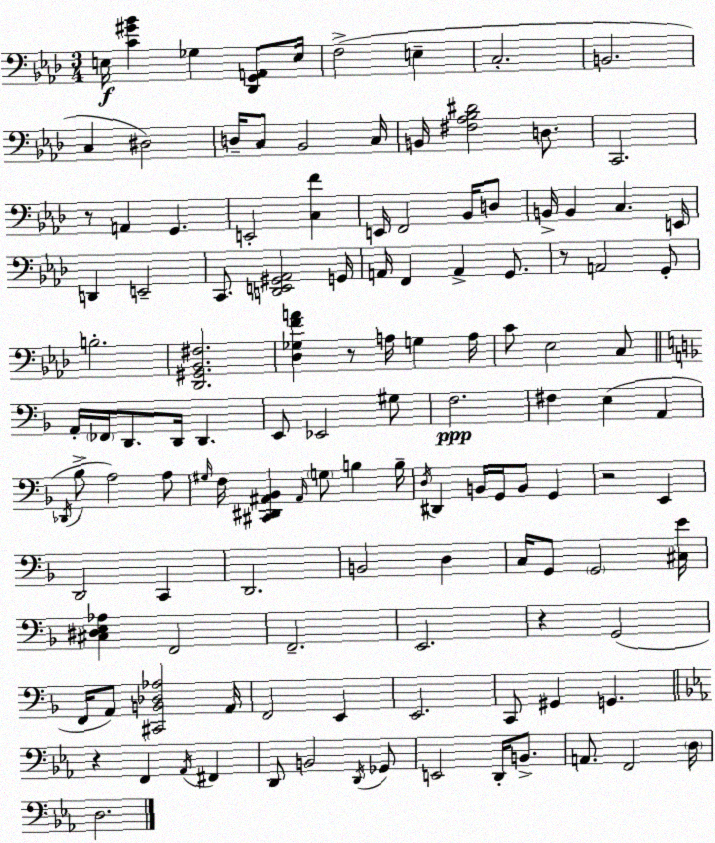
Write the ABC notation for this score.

X:1
T:
M:3/4
L:1/8
K:Fm clef=bass
!f!=E,/2 [C^GB]2 _G,2 [D,,=G,,=A,,] =E,/2 | (!accent!F,4 !tenuto!=E,2 | .C,6 | =B,,6 |
C,2 ^D,4) | !tenuto!=D,/2 C, B,,4 C,/2 | =B,,/2 [^F,A,_B,^D]4 =D,3/2 | C,,6 |
z =A,,2 G,,3 | .=E,,4 [C,F]2 | =E,,/2 F,,4 B,,/2 =D, | !accent!=B,,/2 =B,,2 C,3 =E,,/2 |
=D,,2 !tenuto!=E,,4 | C,,3/2 [=D,,=E,,^G,,A,,]4 =G,,/2 | =A,,/2 F,,2 !accent!=A,,2 G,,3/2 | z =A,,4 .G,, |
.=B,6 | [D,,^G,,B,,^F,]6 | [D,_G,F=A]2 z =A,/2 =G,2 =A,/2 | C E,4 C, ||
K:F clef=bass
.A,,/2 _F,,/2 D,,3/2 D,,/2 D,,3 | E,, _E,,4 ^G, | !ppp!F,6 | ^F,2 (E,2 A,,2 |
{/_D,,/2} !accent!B, A,4) A, | {^G,/2} F,/2 [^C,,^D,,^A,,B,,]2 {^A,,/2} =G, =B,2 !tenuto!=B,/2 | {/D,/2} ^D,,2 =B,,/2 G,,/2 =B,, G,,2 | z4 E,,2 |
D,,4 C,,2 | D,,6 | =B,,4 D,2 | C,/2 G,, G,,4 [^C,E]/2 |
[^C,^D,E,_A,]2 F,,4 | !tenuto!F,,6 | E,,6 | z2 (G,,4 |
F,,/2 A,,) [^C,,=B,,_D,_A,]4 =A,,/2 | F,,4 E,,2 | E,,6 | C,, ^G,,2 =G,,3 ||
K:Eb clef=bass
z2 F,,2 {/A,,/2} ^F,,2 | D,, =B,,4 {/D,,/2} _G,, | =E,,4 .D,,/2 !accent!=B,,3/2 | =A,,3/2 F,,4 D,/2 |
D,6 |]